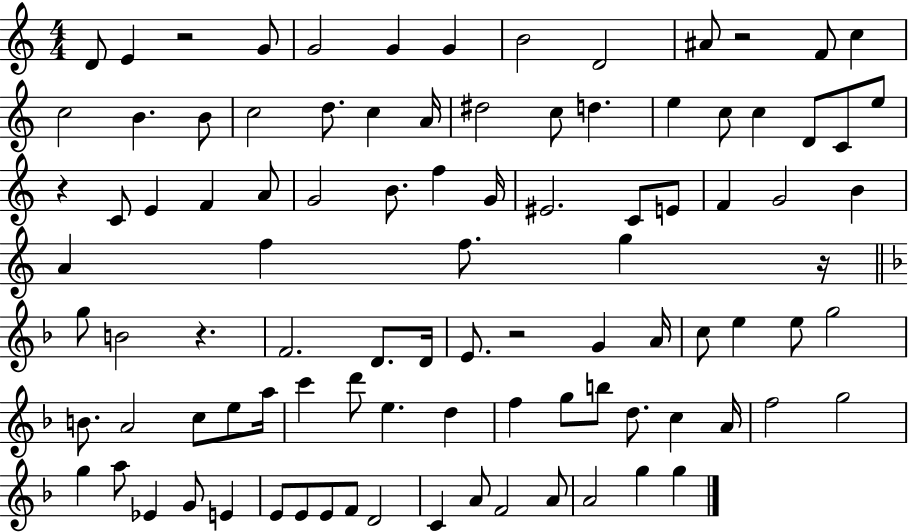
{
  \clef treble
  \numericTimeSignature
  \time 4/4
  \key c \major
  d'8 e'4 r2 g'8 | g'2 g'4 g'4 | b'2 d'2 | ais'8 r2 f'8 c''4 | \break c''2 b'4. b'8 | c''2 d''8. c''4 a'16 | dis''2 c''8 d''4. | e''4 c''8 c''4 d'8 c'8 e''8 | \break r4 c'8 e'4 f'4 a'8 | g'2 b'8. f''4 g'16 | eis'2. c'8 e'8 | f'4 g'2 b'4 | \break a'4 f''4 f''8. g''4 r16 | \bar "||" \break \key d \minor g''8 b'2 r4. | f'2. d'8. d'16 | e'8. r2 g'4 a'16 | c''8 e''4 e''8 g''2 | \break b'8. a'2 c''8 e''8 a''16 | c'''4 d'''8 e''4. d''4 | f''4 g''8 b''8 d''8. c''4 a'16 | f''2 g''2 | \break g''4 a''8 ees'4 g'8 e'4 | e'8 e'8 e'8 f'8 d'2 | c'4 a'8 f'2 a'8 | a'2 g''4 g''4 | \break \bar "|."
}